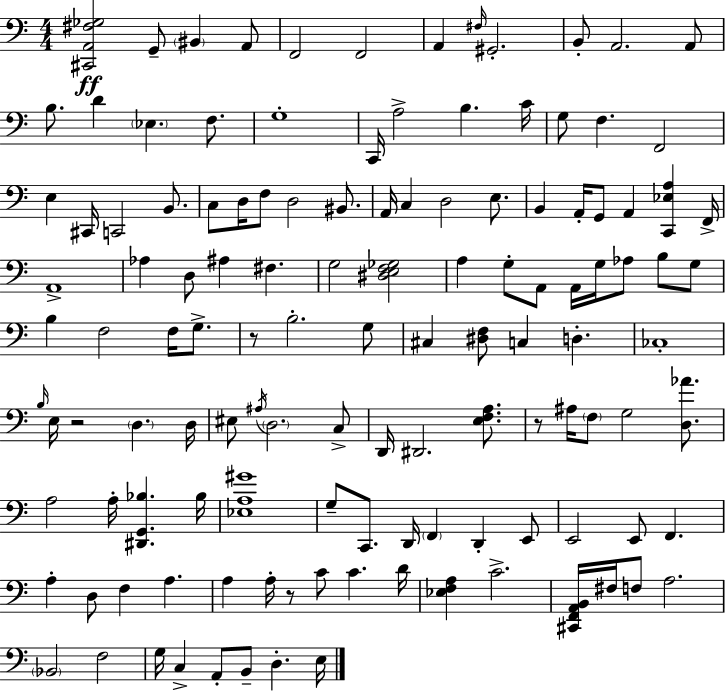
[C#2,A2,F#3,Gb3]/h G2/e B#2/q A2/e F2/h F2/h A2/q {F#3/s} G#2/h. B2/e A2/h. A2/e B3/e. D4/q Eb3/q. F3/e. G3/w C2/s A3/h B3/q. C4/s G3/e F3/q. F2/h E3/q C#2/s C2/h B2/e. C3/e D3/s F3/e D3/h B#2/e. A2/s C3/q D3/h E3/e. B2/q A2/s G2/e A2/q [C2,Eb3,A3]/q F2/s A2/w Ab3/q D3/e A#3/q F#3/q. G3/h [D#3,E3,F3,Gb3]/h A3/q G3/e A2/e A2/s G3/s Ab3/e B3/e G3/e B3/q F3/h F3/s G3/e. R/e B3/h. G3/e C#3/q [D#3,F3]/e C3/q D3/q. Cb3/w {B3/s} E3/s R/h D3/q. D3/s E#3/e {A#3/s} D3/h. C3/e D2/s D#2/h. [E3,F3,A3]/e. R/e A#3/s F3/e G3/h [D3,Ab4]/e. A3/h A3/s [D#2,G2,Bb3]/q. Bb3/s [Eb3,A3,G#4]/w G3/e C2/e. D2/s F2/q D2/q E2/e E2/h E2/e F2/q. A3/q D3/e F3/q A3/q. A3/q A3/s R/e C4/e C4/q. D4/s [Eb3,F3,A3]/q C4/h. [C#2,F2,A2,B2]/s F#3/s F3/e A3/h. Bb2/h F3/h G3/s C3/q A2/e B2/e D3/q. E3/s